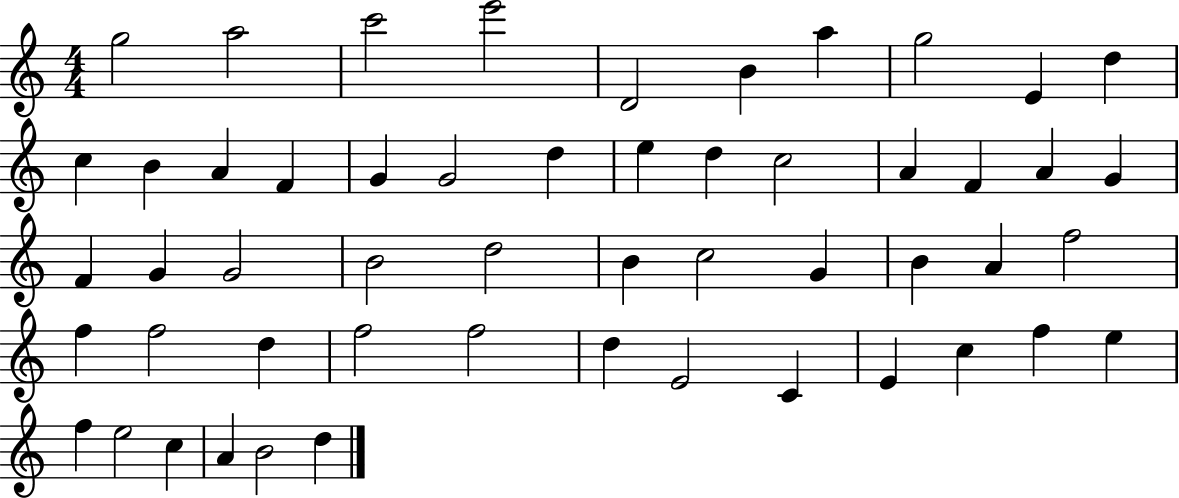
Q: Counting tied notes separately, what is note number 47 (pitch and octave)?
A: E5